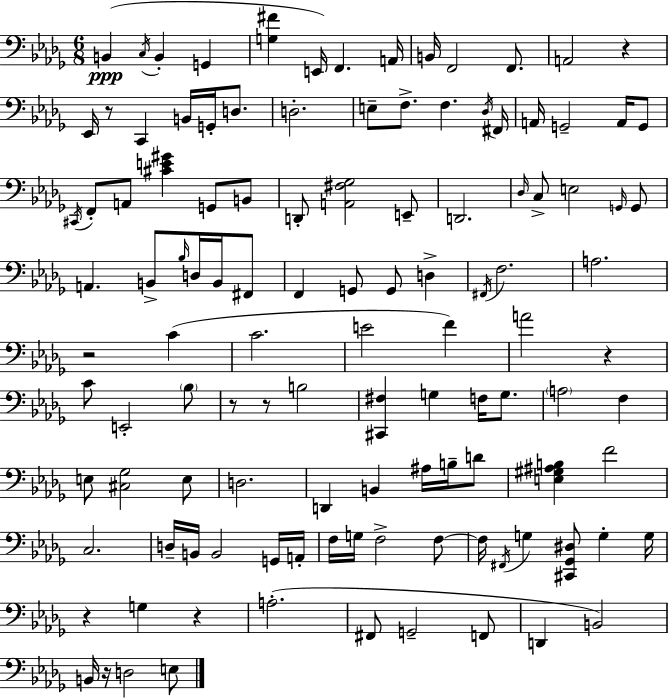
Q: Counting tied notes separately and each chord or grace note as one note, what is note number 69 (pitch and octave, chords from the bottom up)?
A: A3